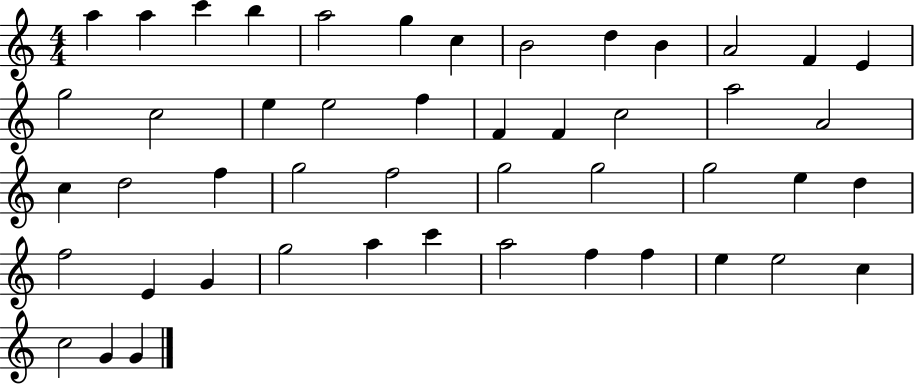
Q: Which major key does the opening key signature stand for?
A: C major